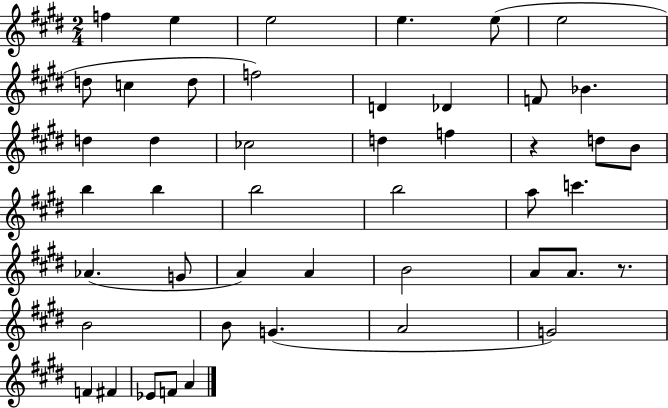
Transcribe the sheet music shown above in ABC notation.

X:1
T:
M:2/4
L:1/8
K:E
=f2 e2 | e4 | e3 (e | e4 |
=d =c2 =d | =f4) | =D2 _D2 | =F _B3 |
=d2 =d2 | _c4 | =d2 =f2 | z2 =d B |
b2 b2 | b4 | b4 | a =c'3 |
(_A3 =G | A2) A2 | B4 | A A3/2 z3/2 |
B4 | B (=G3 | A4 | =G4) |
=F2 ^F2 | _E =F A2 |]